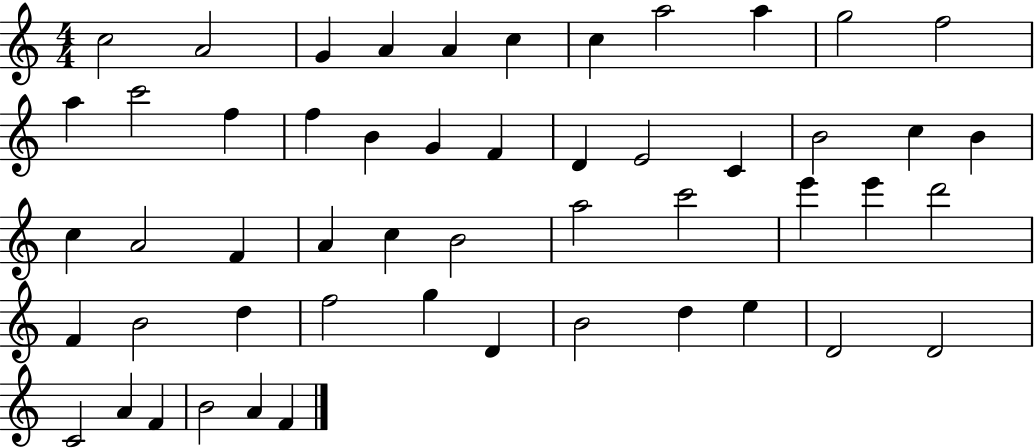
{
  \clef treble
  \numericTimeSignature
  \time 4/4
  \key c \major
  c''2 a'2 | g'4 a'4 a'4 c''4 | c''4 a''2 a''4 | g''2 f''2 | \break a''4 c'''2 f''4 | f''4 b'4 g'4 f'4 | d'4 e'2 c'4 | b'2 c''4 b'4 | \break c''4 a'2 f'4 | a'4 c''4 b'2 | a''2 c'''2 | e'''4 e'''4 d'''2 | \break f'4 b'2 d''4 | f''2 g''4 d'4 | b'2 d''4 e''4 | d'2 d'2 | \break c'2 a'4 f'4 | b'2 a'4 f'4 | \bar "|."
}